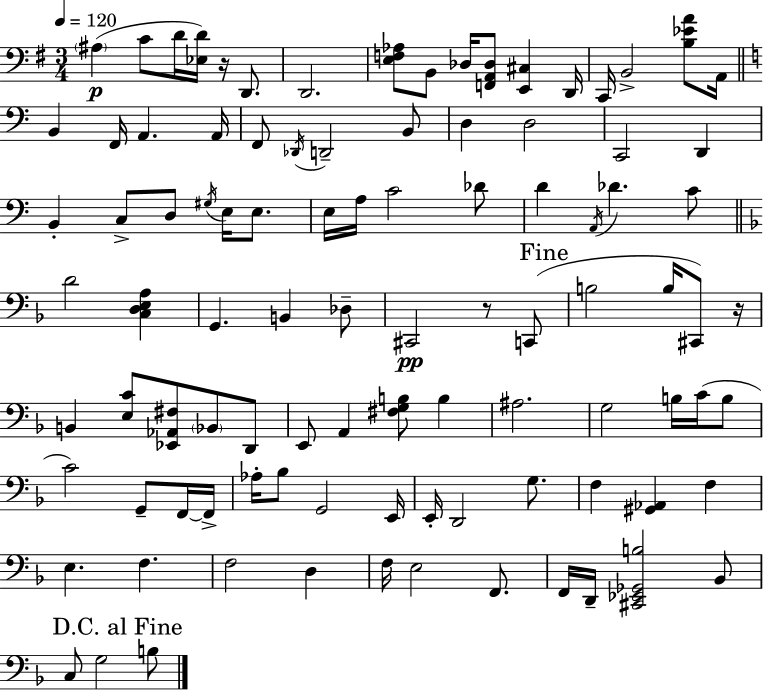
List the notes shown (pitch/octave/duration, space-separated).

A#3/q C4/e D4/s [Eb3,D4]/s R/s D2/e. D2/h. [E3,F3,Ab3]/e B2/e Db3/s [F2,A2,Db3]/e [E2,C#3]/q D2/s C2/s B2/h [B3,Eb4,A4]/e A2/s B2/q F2/s A2/q. A2/s F2/e {Db2/s} D2/h B2/e D3/q D3/h C2/h D2/q B2/q C3/e D3/e {G#3/s} E3/s E3/e. E3/s A3/s C4/h Db4/e D4/q {A2/s} Db4/q. C4/e D4/h [C3,D3,E3,A3]/q G2/q. B2/q Db3/e C#2/h R/e C2/e B3/h B3/s C#2/e R/s B2/q [E3,C4]/e [Eb2,Ab2,F#3]/e Bb2/e D2/e E2/e A2/q [F#3,G3,B3]/e B3/q A#3/h. G3/h B3/s C4/s B3/e C4/h G2/e F2/s F2/s Ab3/s Bb3/e G2/h E2/s E2/s D2/h G3/e. F3/q [G#2,Ab2]/q F3/q E3/q. F3/q. F3/h D3/q F3/s E3/h F2/e. F2/s D2/s [C#2,Eb2,Gb2,B3]/h Bb2/e C3/e G3/h B3/e